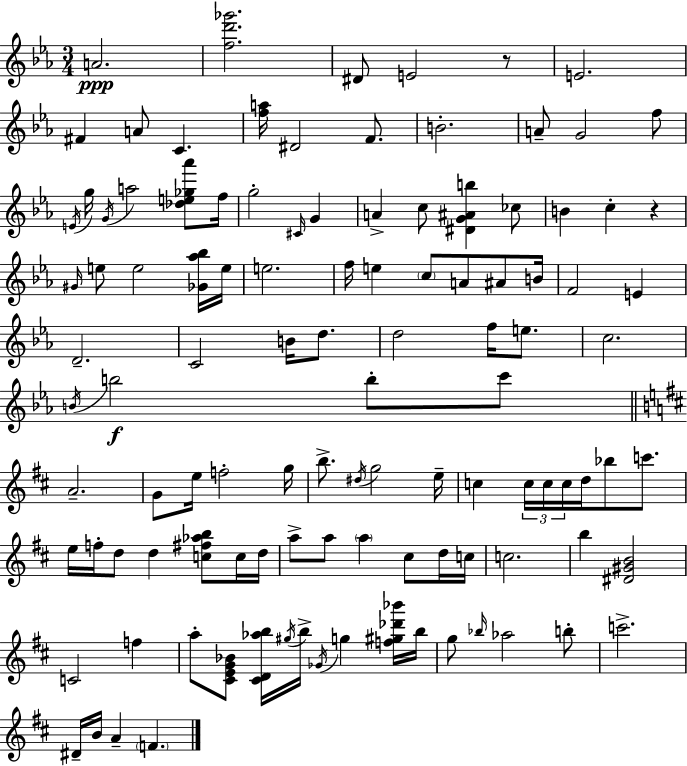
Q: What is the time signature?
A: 3/4